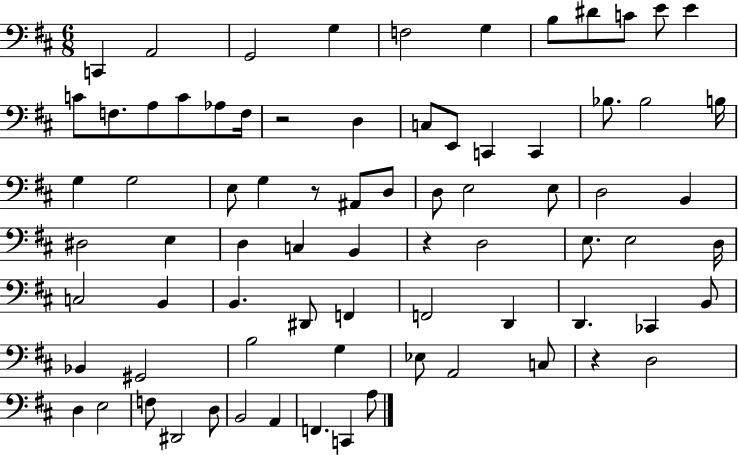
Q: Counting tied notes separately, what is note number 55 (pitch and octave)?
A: B2